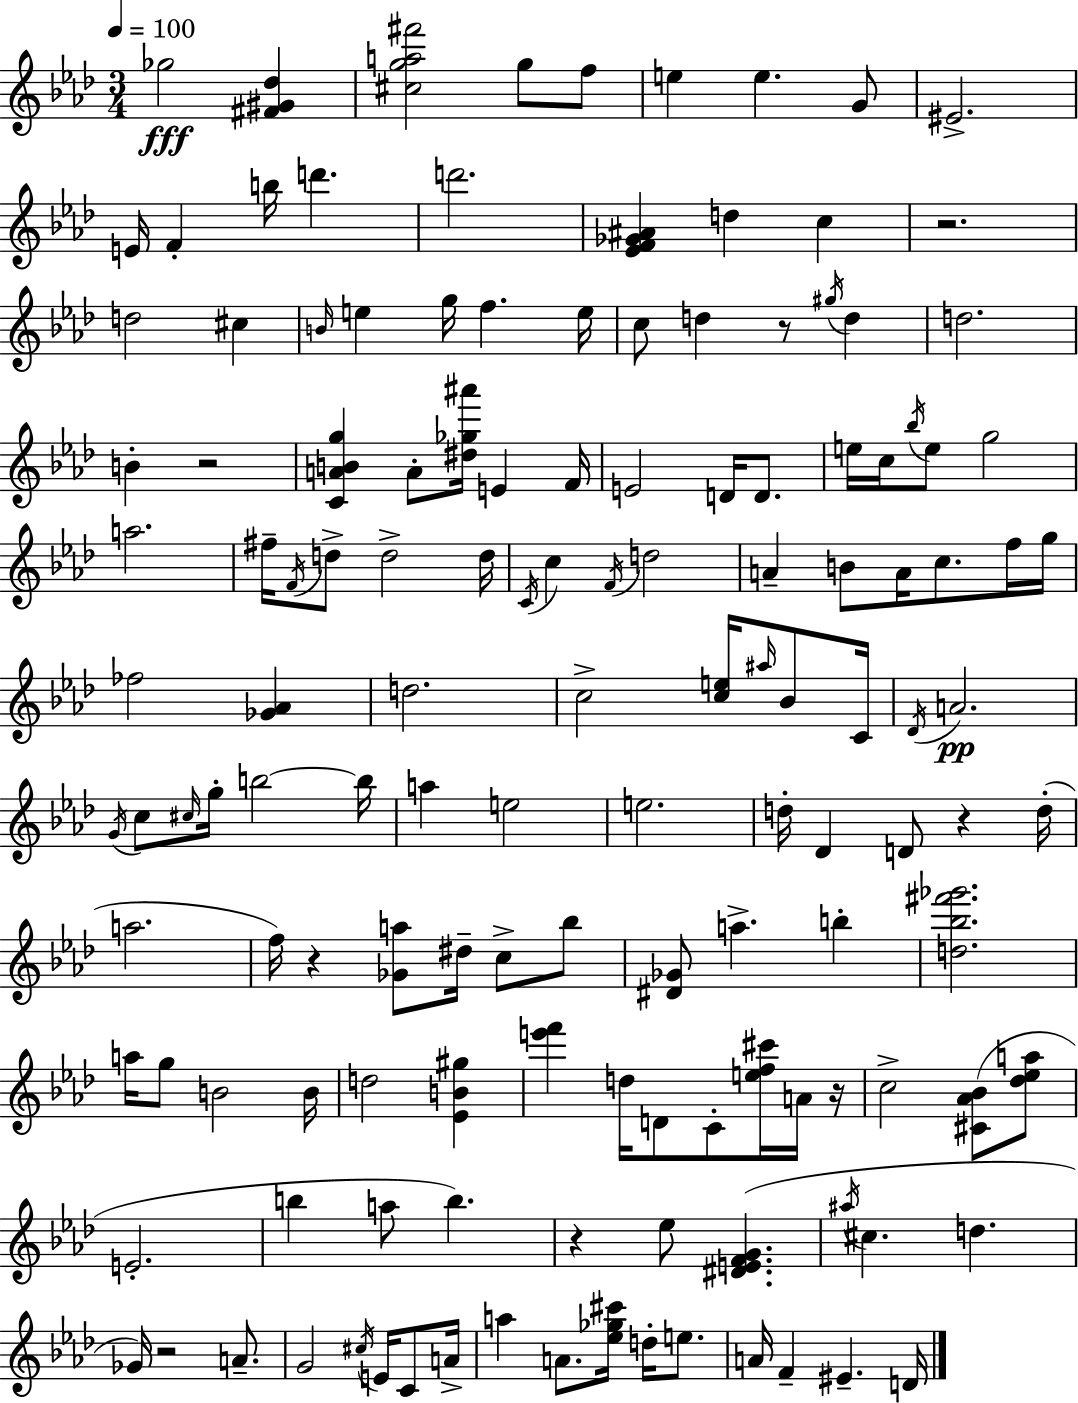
Gb5/h [F#4,G#4,Db5]/q [C#5,G5,A5,F#6]/h G5/e F5/e E5/q E5/q. G4/e E#4/h. E4/s F4/q B5/s D6/q. D6/h. [Eb4,F4,Gb4,A#4]/q D5/q C5/q R/h. D5/h C#5/q {B4/s} E5/q G5/s F5/q. E5/s C5/e D5/q R/e {G#5/s} D5/q D5/h. B4/q R/h [C4,A4,B4,G5]/q A4/e [D#5,Gb5,A#6]/s E4/q F4/s E4/h D4/s D4/e. E5/s C5/s {Bb5/s} E5/e G5/h A5/h. F#5/s {F4/s} D5/e D5/h D5/s {C4/s} C5/q {F4/s} D5/h A4/q B4/e A4/s C5/e. F5/s G5/s Fb5/h [Gb4,Ab4]/q D5/h. C5/h [C5,E5]/s {A#5/s} Bb4/e C4/s {Db4/s} A4/h. {G4/s} C5/e {C#5/s} G5/s B5/h B5/s A5/q E5/h E5/h. D5/s Db4/q D4/e R/q D5/s A5/h. F5/s R/q [Gb4,A5]/e D#5/s C5/e Bb5/e [D#4,Gb4]/e A5/q. B5/q [D5,Bb5,F#6,Gb6]/h. A5/s G5/e B4/h B4/s D5/h [Eb4,B4,G#5]/q [E6,F6]/q D5/s D4/e C4/e [E5,F5,C#6]/s A4/s R/s C5/h [C#4,Ab4,Bb4]/e [Db5,Eb5,A5]/e E4/h. B5/q A5/e B5/q. R/q Eb5/e [D#4,E4,F4,G4]/q. {A#5/s} C#5/q. D5/q. Gb4/s R/h A4/e. G4/h {C#5/s} E4/s C4/e A4/s A5/q A4/e. [Eb5,Gb5,C#6]/s D5/s E5/e. A4/s F4/q E#4/q. D4/s